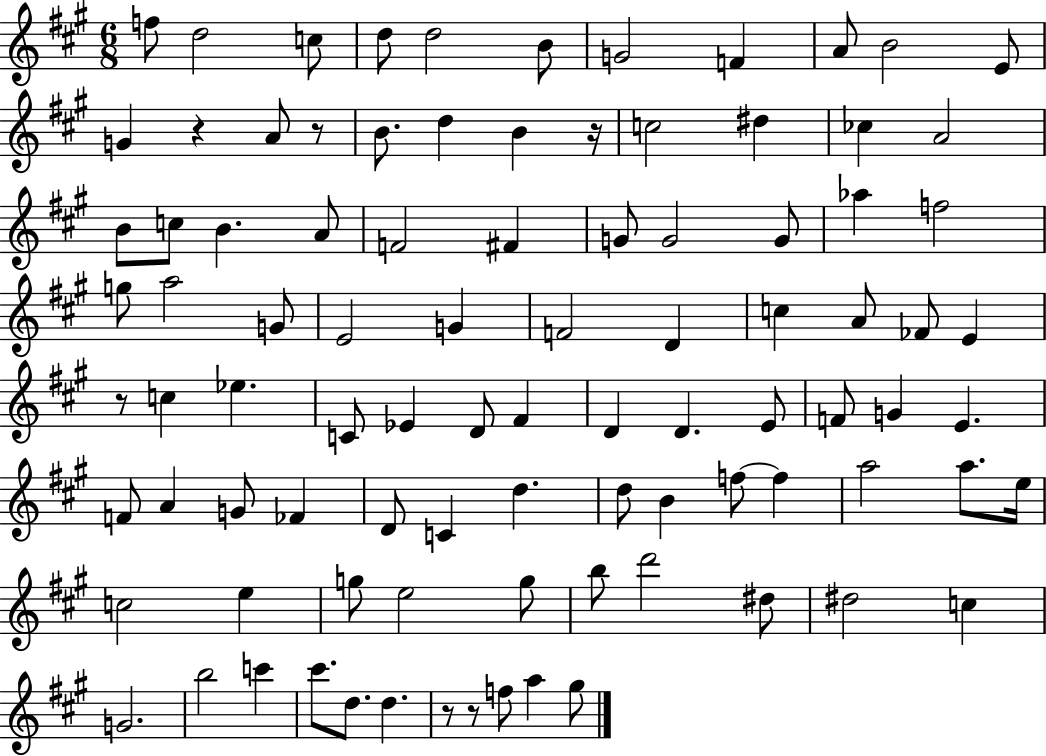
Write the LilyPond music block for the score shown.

{
  \clef treble
  \numericTimeSignature
  \time 6/8
  \key a \major
  f''8 d''2 c''8 | d''8 d''2 b'8 | g'2 f'4 | a'8 b'2 e'8 | \break g'4 r4 a'8 r8 | b'8. d''4 b'4 r16 | c''2 dis''4 | ces''4 a'2 | \break b'8 c''8 b'4. a'8 | f'2 fis'4 | g'8 g'2 g'8 | aes''4 f''2 | \break g''8 a''2 g'8 | e'2 g'4 | f'2 d'4 | c''4 a'8 fes'8 e'4 | \break r8 c''4 ees''4. | c'8 ees'4 d'8 fis'4 | d'4 d'4. e'8 | f'8 g'4 e'4. | \break f'8 a'4 g'8 fes'4 | d'8 c'4 d''4. | d''8 b'4 f''8~ f''4 | a''2 a''8. e''16 | \break c''2 e''4 | g''8 e''2 g''8 | b''8 d'''2 dis''8 | dis''2 c''4 | \break g'2. | b''2 c'''4 | cis'''8. d''8. d''4. | r8 r8 f''8 a''4 gis''8 | \break \bar "|."
}